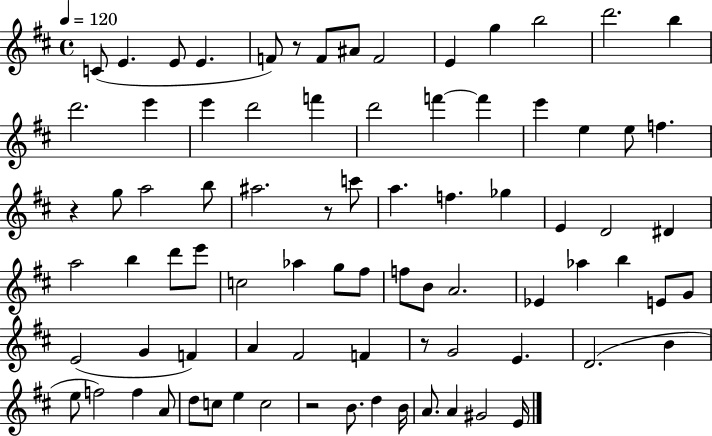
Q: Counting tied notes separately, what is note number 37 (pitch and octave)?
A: A5